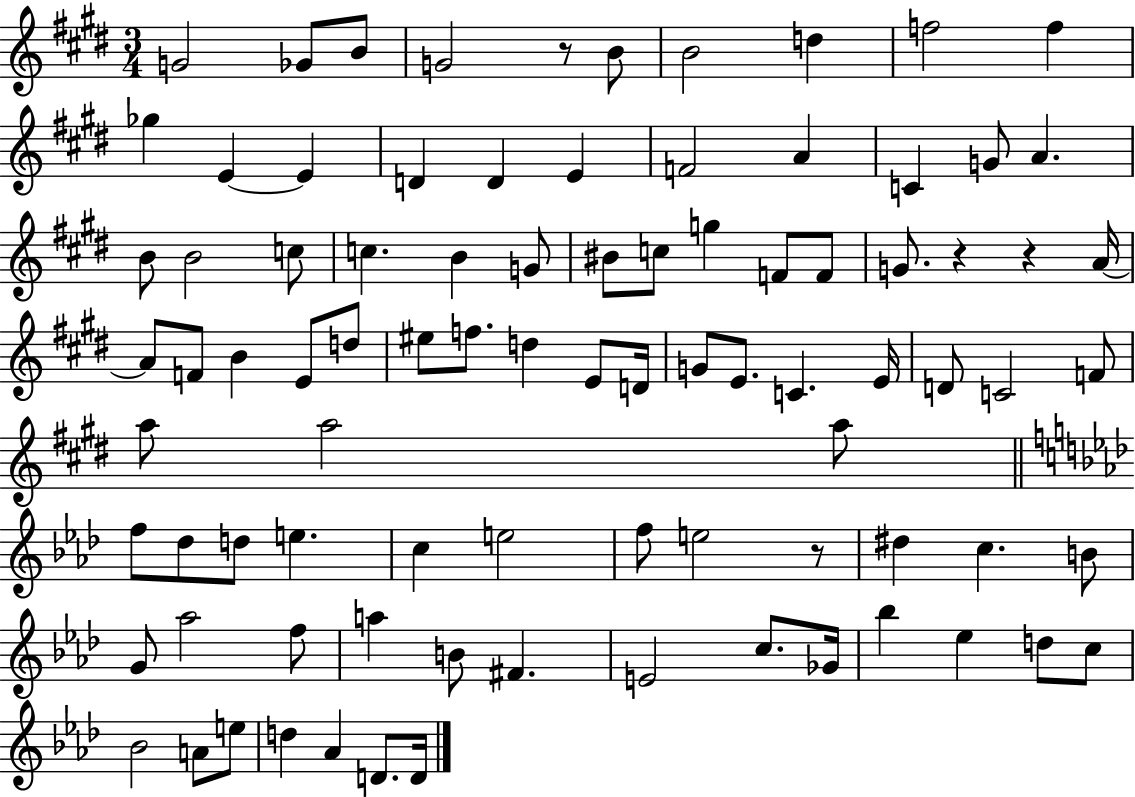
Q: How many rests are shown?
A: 4